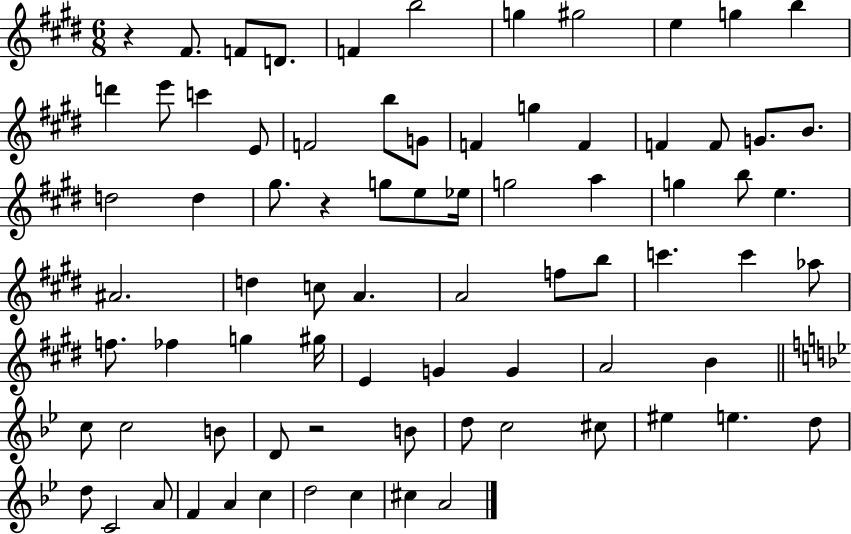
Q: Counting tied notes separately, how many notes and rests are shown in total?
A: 78